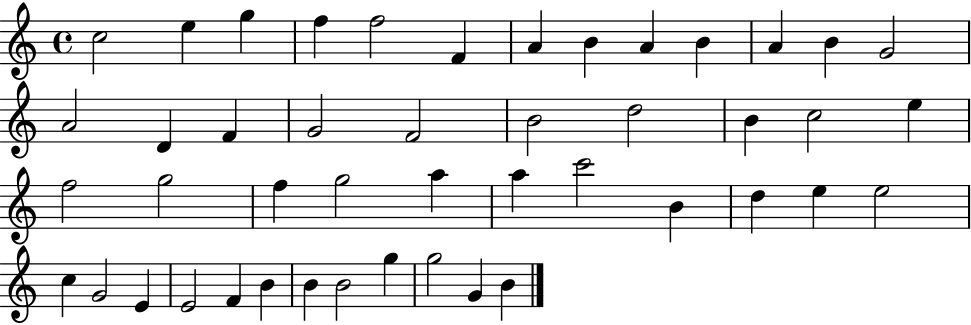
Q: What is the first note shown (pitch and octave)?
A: C5